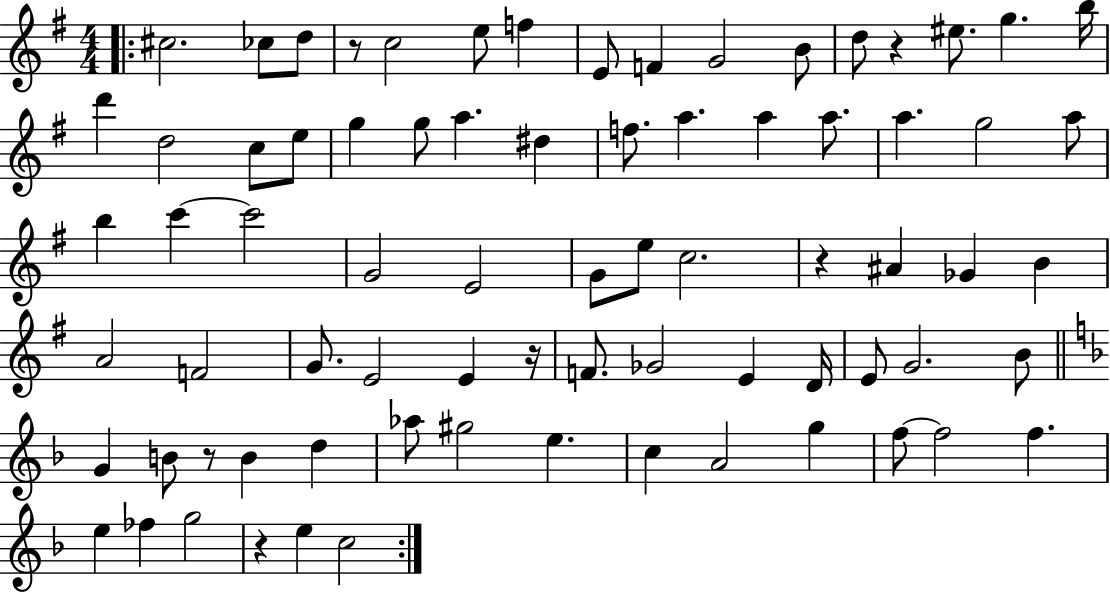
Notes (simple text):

C#5/h. Cb5/e D5/e R/e C5/h E5/e F5/q E4/e F4/q G4/h B4/e D5/e R/q E#5/e. G5/q. B5/s D6/q D5/h C5/e E5/e G5/q G5/e A5/q. D#5/q F5/e. A5/q. A5/q A5/e. A5/q. G5/h A5/e B5/q C6/q C6/h G4/h E4/h G4/e E5/e C5/h. R/q A#4/q Gb4/q B4/q A4/h F4/h G4/e. E4/h E4/q R/s F4/e. Gb4/h E4/q D4/s E4/e G4/h. B4/e G4/q B4/e R/e B4/q D5/q Ab5/e G#5/h E5/q. C5/q A4/h G5/q F5/e F5/h F5/q. E5/q Fb5/q G5/h R/q E5/q C5/h